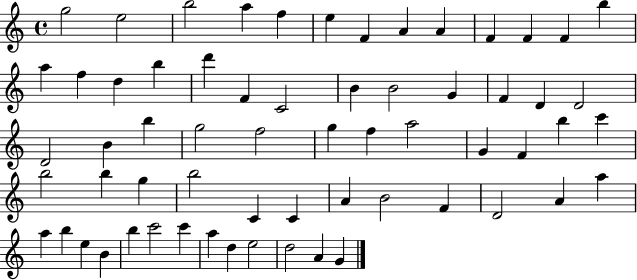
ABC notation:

X:1
T:
M:C
L:1/8
K:C
g4 e4 | b4 a2 f2 | e2 F2 A2 A2 | F2 F2 F2 b2 |
a2 f2 d2 b2 | d'2 F2 C4 | B2 B4 G2 | F2 D2 D4 |
D4 B2 b2 | g4 f4 | g2 f2 a4 | G2 F2 b2 c'2 |
b4 b2 g2 | b4 C2 C2 | A2 B4 F2 | D4 A2 a2 |
a2 b2 e2 B2 | b2 c'4 c'2 | a2 d2 e4 | d4 A2 G2 |]